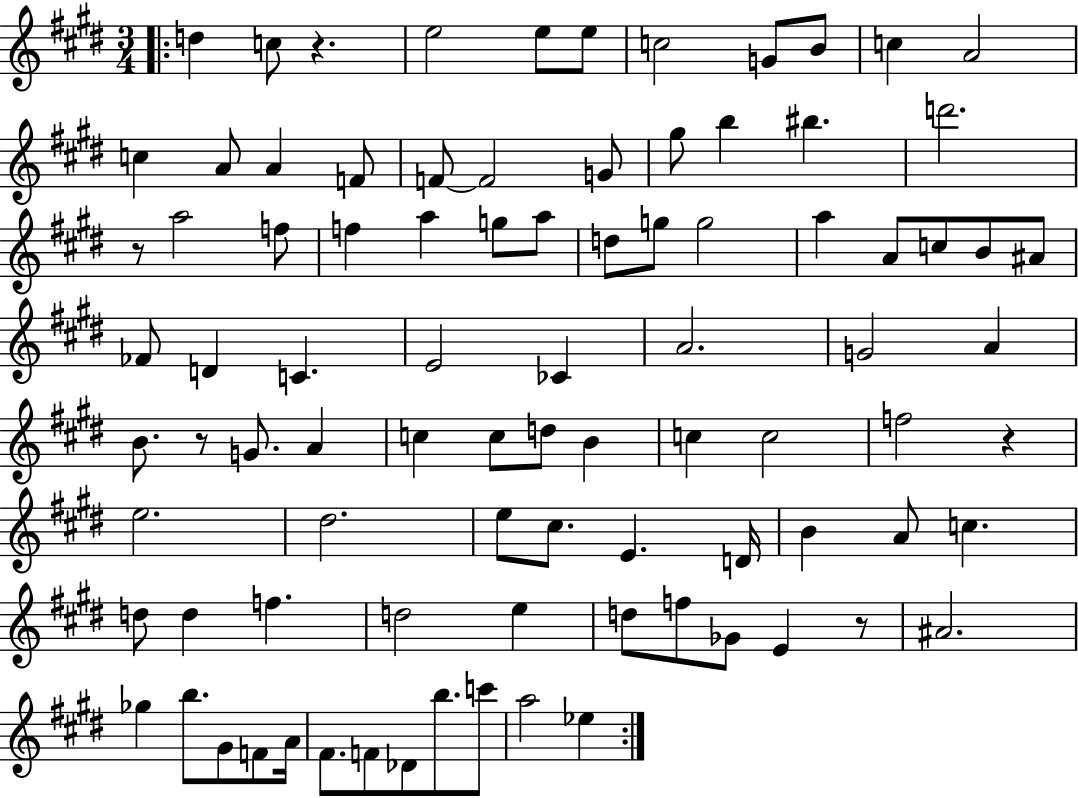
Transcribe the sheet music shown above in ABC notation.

X:1
T:
M:3/4
L:1/8
K:E
|: =d2 =c z3 | e4 e e | =c4 =G B | =c2 A4 |
=c2 A A2 =F | =F- =F4 =G | g b2 ^b3 | =d'6 |
z a4 =f | =f2 a2 =g a | =d =g =g4 | a2 A =c B ^A |
_F =D2 =C3 | E4 _C2 | A6 | =G4 A2 |
B3/2 z =G3/2 A2 | =c2 =c =d B2 | =c2 =c4 | =f4 z2 |
e6 | d6 | e c3/2 E3 =D/2 | B2 A =c3 |
=d =d2 =f3 | =d4 e2 | =d =f _G E2 z | ^A6 |
_g2 b3/2 ^G =F A/2 | F3/2 =F _D b3/2 =c' | a4 _e2 :|